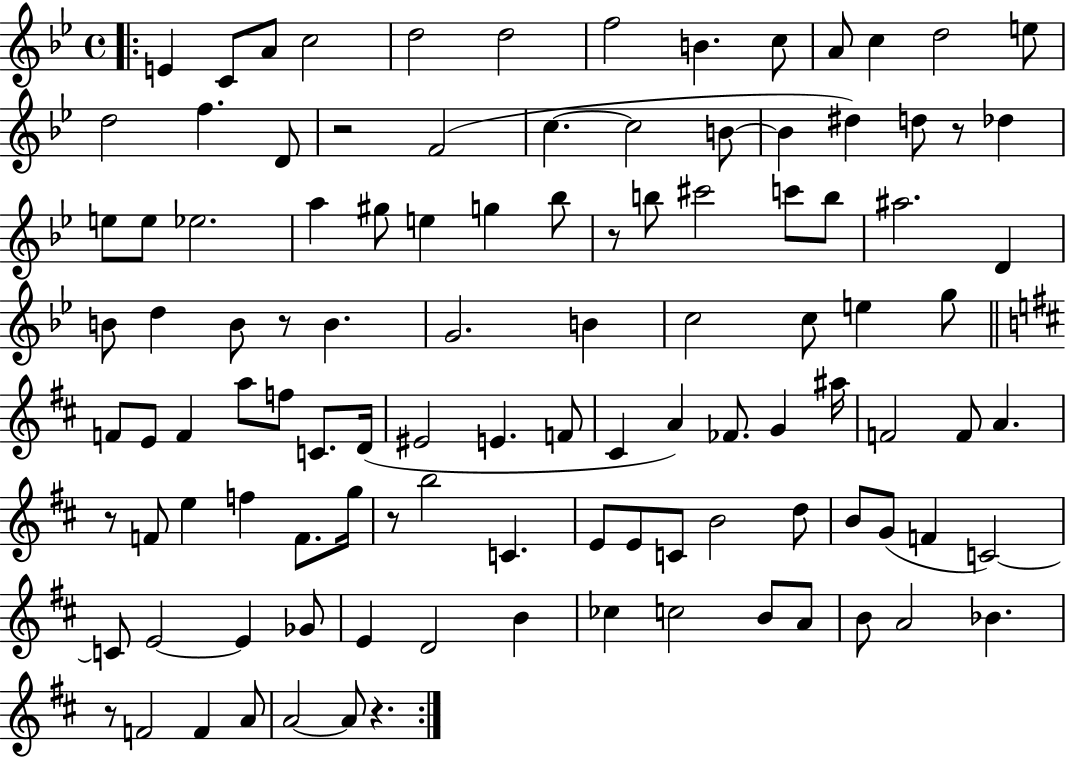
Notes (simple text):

E4/q C4/e A4/e C5/h D5/h D5/h F5/h B4/q. C5/e A4/e C5/q D5/h E5/e D5/h F5/q. D4/e R/h F4/h C5/q. C5/h B4/e B4/q D#5/q D5/e R/e Db5/q E5/e E5/e Eb5/h. A5/q G#5/e E5/q G5/q Bb5/e R/e B5/e C#6/h C6/e B5/e A#5/h. D4/q B4/e D5/q B4/e R/e B4/q. G4/h. B4/q C5/h C5/e E5/q G5/e F4/e E4/e F4/q A5/e F5/e C4/e. D4/s E#4/h E4/q. F4/e C#4/q A4/q Fb4/e. G4/q A#5/s F4/h F4/e A4/q. R/e F4/e E5/q F5/q F4/e. G5/s R/e B5/h C4/q. E4/e E4/e C4/e B4/h D5/e B4/e G4/e F4/q C4/h C4/e E4/h E4/q Gb4/e E4/q D4/h B4/q Cb5/q C5/h B4/e A4/e B4/e A4/h Bb4/q. R/e F4/h F4/q A4/e A4/h A4/e R/q.